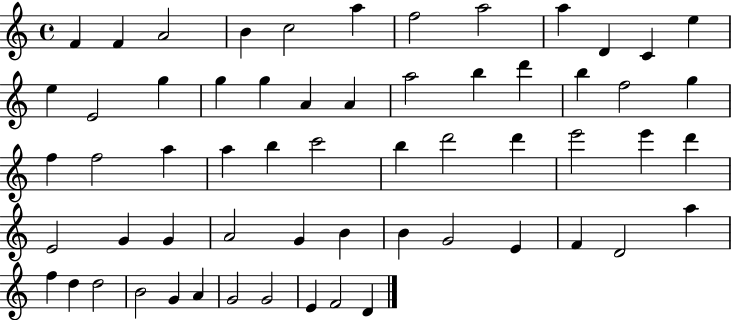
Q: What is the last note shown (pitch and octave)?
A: D4